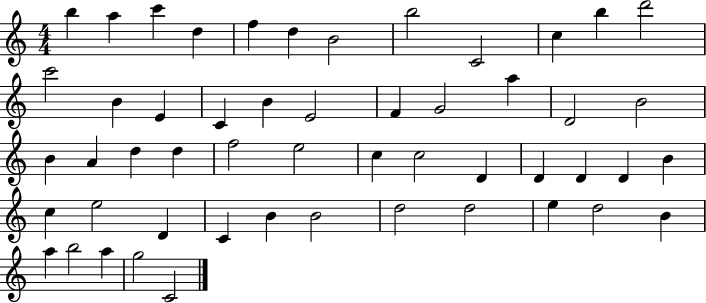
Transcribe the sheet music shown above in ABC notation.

X:1
T:
M:4/4
L:1/8
K:C
b2 a2 c'2 d2 | f2 d2 B4 | b4 C4 | c2 b2 d'4 |
c'4 B2 E2 | C2 B2 E4 | F2 G4 a2 | D4 B4 |
B2 A2 d2 d2 | f4 e4 | c2 c4 D2 | D2 D2 D2 B2 |
c2 e4 D2 | C2 B2 B4 | d4 d4 | e2 d4 B2 |
a2 b4 a2 | g4 C4 |]